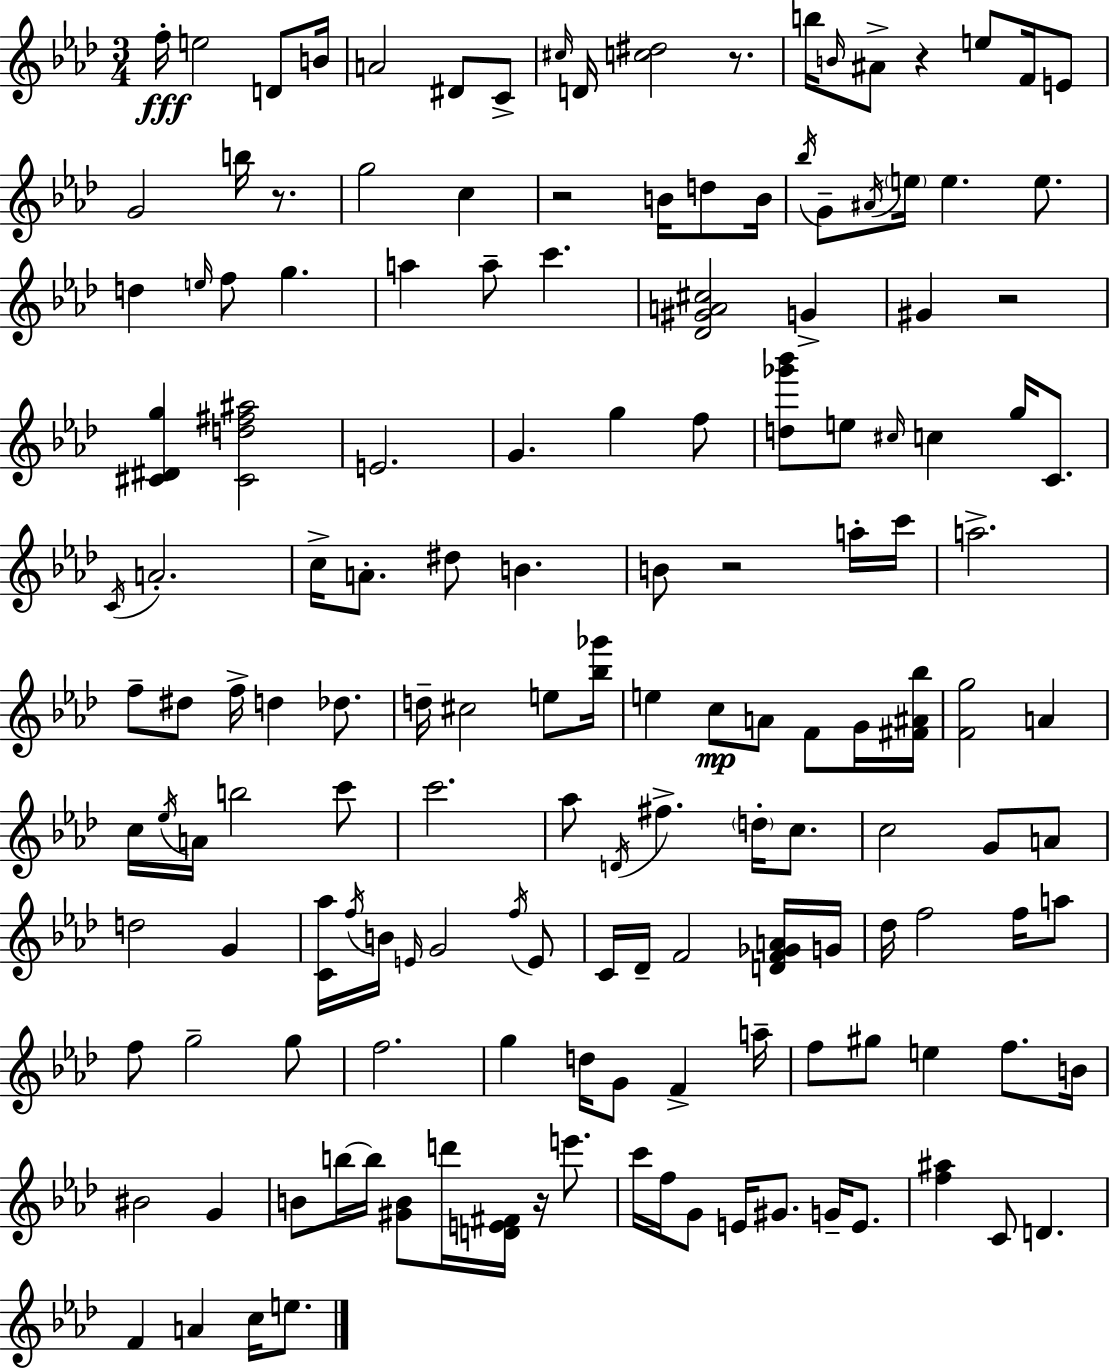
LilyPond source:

{
  \clef treble
  \numericTimeSignature
  \time 3/4
  \key aes \major
  f''16-.\fff e''2 d'8 b'16 | a'2 dis'8 c'8-> | \grace { cis''16 } d'16 <c'' dis''>2 r8. | b''16 \grace { b'16 } ais'8-> r4 e''8 f'16 e'8 | \break g'2 b''16 r8. | g''2 c''4 | r2 b'16 d''8 b'16 | \acciaccatura { bes''16 } g'8-- \acciaccatura { ais'16 } \parenthesize e''16 e''4. e''8. | \break d''4 \grace { e''16 } f''8 g''4. | a''4 a''8-- c'''4. | <des' gis' a' cis''>2 g'4-> | gis'4 r2 | \break <cis' dis' g''>4 <cis' d'' fis'' ais''>2 | e'2. | g'4. g''4 f''8 | <d'' ges''' bes'''>8 e''8 \grace { cis''16 } c''4 g''16 c'8. | \break \acciaccatura { c'16 } a'2.-. | c''16-> a'8.-. dis''8 b'4. | b'8 r2 a''16-. c'''16 | a''2.-> | \break f''8-- dis''8 f''16-> d''4 des''8. | d''16-- cis''2 e''8 <bes'' ges'''>16 | e''4 c''8\mp a'8 f'8 g'16 <fis' ais' bes''>16 | <f' g''>2 a'4 | \break c''16 \acciaccatura { ees''16 } a'16 b''2 c'''8 | c'''2. | aes''8 \acciaccatura { d'16 } fis''4.-> \parenthesize d''16-. c''8. | c''2 g'8 a'8 | \break d''2 g'4 | <c' aes''>16 \acciaccatura { f''16 } b'16 \grace { e'16 } g'2 \acciaccatura { f''16 } e'8 | c'16 des'16-- f'2 <d' f' ges' a'>16 g'16 | des''16 f''2 f''16 a''8 | \break f''8 g''2-- g''8 | f''2. | g''4 d''16 g'8 f'4-> a''16-- | f''8 gis''8 e''4 f''8. b'16 | \break bis'2 g'4 | b'8 b''16~ b''16 <gis' b'>8 d'''16 <d' e' fis'>16 r16 e'''8. | c'''16 f''16 g'8 e'16 gis'8. g'16-- e'8. | <f'' ais''>4 c'8 d'4. | \break f'4 a'4 c''16 e''8. | \bar "|."
}